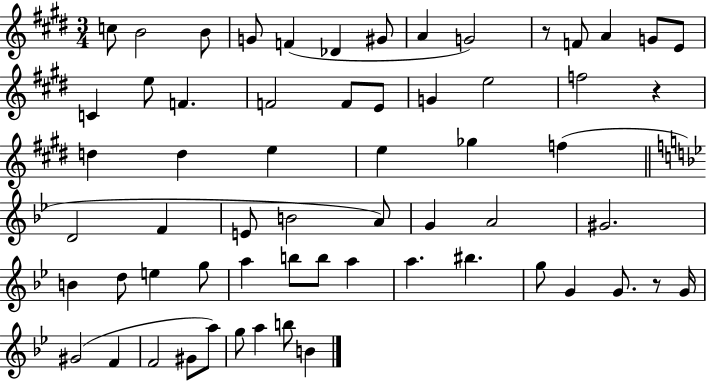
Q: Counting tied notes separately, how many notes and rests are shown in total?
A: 62